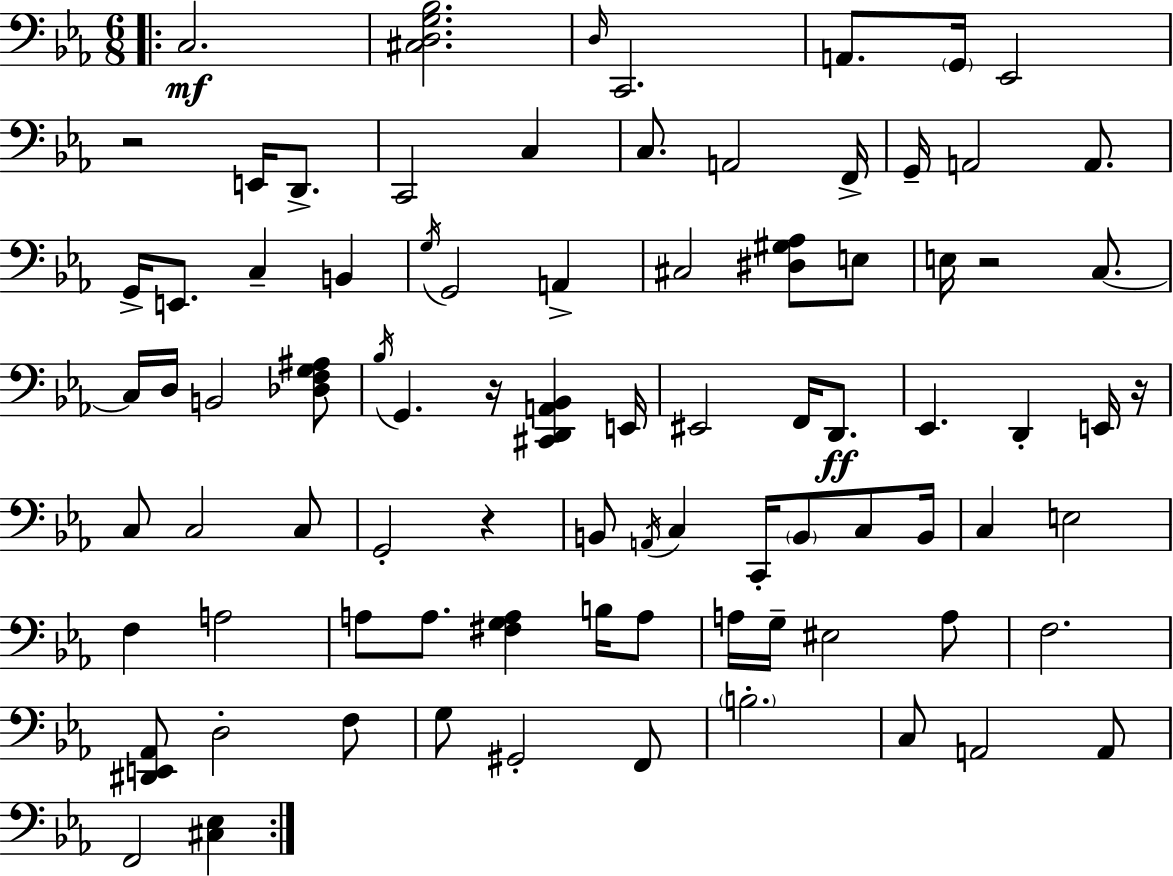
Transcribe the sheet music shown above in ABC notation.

X:1
T:
M:6/8
L:1/8
K:Eb clef=bass
|: !mf!C,6 | [^C,D,G,B,]6 | {D,/2} C,,6 | =A,,3/2 G,,/2 E,,4 |
z4 =E,,/2 !accent!D,,3/2 | C,,4 C,2 | C,3/2 =A,,4 !accent!F,,/2 | !tenuto!G,,/2 =A,,4 =A,,3/2 |
!accent!G,,/2 =E,,3/2 !tenuto!C,2 =B,,2 | {/G,/2} G,,4 !accent!=A,,2 | ^C,4 [^D,^G,A,] =E, | =E,/2 z4 C,3/2- |
C,/2 D,/2 =B,,4 [_D,F,G,^A,] | {/B,/2} G,,3 z/2 [^C,,D,,=A,,B,,]2 =E,,/2 | ^E,,4 F,,/2 !ff!D,,3/2 | E,,3 .D,,2 =E,,/2 z/2 |
C, C,4 C, | .G,,4 z2 | =B,, {/=A,,/2} C,2 .C,,/2 =B,, C, =B,,/2 | C,2 =E,4 |
F,2 =A,4 | =A, =A,3/2 [^F,G,=A,]2 =B,/2 =A, | =A,/2 !tenuto!G,/2 ^E,4 =A, | F,6 |
[^D,,=E,,A,,] .=D,4 F, | G, .^G,,4 F,, | .=B,6 | C, =A,,4 =A,, |
F,,4 [^C,E,]2 :|